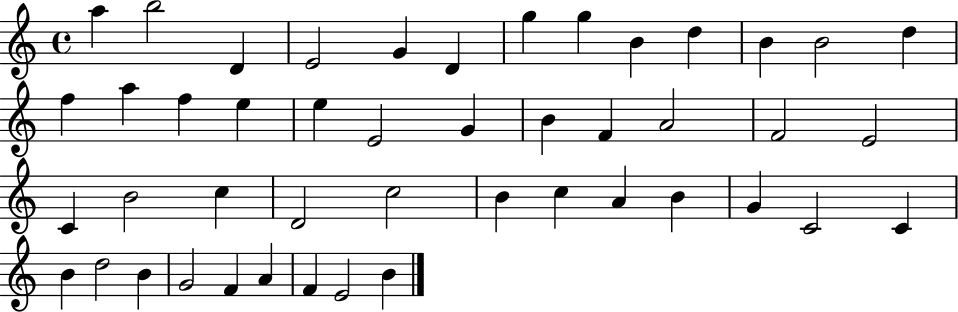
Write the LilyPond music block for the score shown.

{
  \clef treble
  \time 4/4
  \defaultTimeSignature
  \key c \major
  a''4 b''2 d'4 | e'2 g'4 d'4 | g''4 g''4 b'4 d''4 | b'4 b'2 d''4 | \break f''4 a''4 f''4 e''4 | e''4 e'2 g'4 | b'4 f'4 a'2 | f'2 e'2 | \break c'4 b'2 c''4 | d'2 c''2 | b'4 c''4 a'4 b'4 | g'4 c'2 c'4 | \break b'4 d''2 b'4 | g'2 f'4 a'4 | f'4 e'2 b'4 | \bar "|."
}